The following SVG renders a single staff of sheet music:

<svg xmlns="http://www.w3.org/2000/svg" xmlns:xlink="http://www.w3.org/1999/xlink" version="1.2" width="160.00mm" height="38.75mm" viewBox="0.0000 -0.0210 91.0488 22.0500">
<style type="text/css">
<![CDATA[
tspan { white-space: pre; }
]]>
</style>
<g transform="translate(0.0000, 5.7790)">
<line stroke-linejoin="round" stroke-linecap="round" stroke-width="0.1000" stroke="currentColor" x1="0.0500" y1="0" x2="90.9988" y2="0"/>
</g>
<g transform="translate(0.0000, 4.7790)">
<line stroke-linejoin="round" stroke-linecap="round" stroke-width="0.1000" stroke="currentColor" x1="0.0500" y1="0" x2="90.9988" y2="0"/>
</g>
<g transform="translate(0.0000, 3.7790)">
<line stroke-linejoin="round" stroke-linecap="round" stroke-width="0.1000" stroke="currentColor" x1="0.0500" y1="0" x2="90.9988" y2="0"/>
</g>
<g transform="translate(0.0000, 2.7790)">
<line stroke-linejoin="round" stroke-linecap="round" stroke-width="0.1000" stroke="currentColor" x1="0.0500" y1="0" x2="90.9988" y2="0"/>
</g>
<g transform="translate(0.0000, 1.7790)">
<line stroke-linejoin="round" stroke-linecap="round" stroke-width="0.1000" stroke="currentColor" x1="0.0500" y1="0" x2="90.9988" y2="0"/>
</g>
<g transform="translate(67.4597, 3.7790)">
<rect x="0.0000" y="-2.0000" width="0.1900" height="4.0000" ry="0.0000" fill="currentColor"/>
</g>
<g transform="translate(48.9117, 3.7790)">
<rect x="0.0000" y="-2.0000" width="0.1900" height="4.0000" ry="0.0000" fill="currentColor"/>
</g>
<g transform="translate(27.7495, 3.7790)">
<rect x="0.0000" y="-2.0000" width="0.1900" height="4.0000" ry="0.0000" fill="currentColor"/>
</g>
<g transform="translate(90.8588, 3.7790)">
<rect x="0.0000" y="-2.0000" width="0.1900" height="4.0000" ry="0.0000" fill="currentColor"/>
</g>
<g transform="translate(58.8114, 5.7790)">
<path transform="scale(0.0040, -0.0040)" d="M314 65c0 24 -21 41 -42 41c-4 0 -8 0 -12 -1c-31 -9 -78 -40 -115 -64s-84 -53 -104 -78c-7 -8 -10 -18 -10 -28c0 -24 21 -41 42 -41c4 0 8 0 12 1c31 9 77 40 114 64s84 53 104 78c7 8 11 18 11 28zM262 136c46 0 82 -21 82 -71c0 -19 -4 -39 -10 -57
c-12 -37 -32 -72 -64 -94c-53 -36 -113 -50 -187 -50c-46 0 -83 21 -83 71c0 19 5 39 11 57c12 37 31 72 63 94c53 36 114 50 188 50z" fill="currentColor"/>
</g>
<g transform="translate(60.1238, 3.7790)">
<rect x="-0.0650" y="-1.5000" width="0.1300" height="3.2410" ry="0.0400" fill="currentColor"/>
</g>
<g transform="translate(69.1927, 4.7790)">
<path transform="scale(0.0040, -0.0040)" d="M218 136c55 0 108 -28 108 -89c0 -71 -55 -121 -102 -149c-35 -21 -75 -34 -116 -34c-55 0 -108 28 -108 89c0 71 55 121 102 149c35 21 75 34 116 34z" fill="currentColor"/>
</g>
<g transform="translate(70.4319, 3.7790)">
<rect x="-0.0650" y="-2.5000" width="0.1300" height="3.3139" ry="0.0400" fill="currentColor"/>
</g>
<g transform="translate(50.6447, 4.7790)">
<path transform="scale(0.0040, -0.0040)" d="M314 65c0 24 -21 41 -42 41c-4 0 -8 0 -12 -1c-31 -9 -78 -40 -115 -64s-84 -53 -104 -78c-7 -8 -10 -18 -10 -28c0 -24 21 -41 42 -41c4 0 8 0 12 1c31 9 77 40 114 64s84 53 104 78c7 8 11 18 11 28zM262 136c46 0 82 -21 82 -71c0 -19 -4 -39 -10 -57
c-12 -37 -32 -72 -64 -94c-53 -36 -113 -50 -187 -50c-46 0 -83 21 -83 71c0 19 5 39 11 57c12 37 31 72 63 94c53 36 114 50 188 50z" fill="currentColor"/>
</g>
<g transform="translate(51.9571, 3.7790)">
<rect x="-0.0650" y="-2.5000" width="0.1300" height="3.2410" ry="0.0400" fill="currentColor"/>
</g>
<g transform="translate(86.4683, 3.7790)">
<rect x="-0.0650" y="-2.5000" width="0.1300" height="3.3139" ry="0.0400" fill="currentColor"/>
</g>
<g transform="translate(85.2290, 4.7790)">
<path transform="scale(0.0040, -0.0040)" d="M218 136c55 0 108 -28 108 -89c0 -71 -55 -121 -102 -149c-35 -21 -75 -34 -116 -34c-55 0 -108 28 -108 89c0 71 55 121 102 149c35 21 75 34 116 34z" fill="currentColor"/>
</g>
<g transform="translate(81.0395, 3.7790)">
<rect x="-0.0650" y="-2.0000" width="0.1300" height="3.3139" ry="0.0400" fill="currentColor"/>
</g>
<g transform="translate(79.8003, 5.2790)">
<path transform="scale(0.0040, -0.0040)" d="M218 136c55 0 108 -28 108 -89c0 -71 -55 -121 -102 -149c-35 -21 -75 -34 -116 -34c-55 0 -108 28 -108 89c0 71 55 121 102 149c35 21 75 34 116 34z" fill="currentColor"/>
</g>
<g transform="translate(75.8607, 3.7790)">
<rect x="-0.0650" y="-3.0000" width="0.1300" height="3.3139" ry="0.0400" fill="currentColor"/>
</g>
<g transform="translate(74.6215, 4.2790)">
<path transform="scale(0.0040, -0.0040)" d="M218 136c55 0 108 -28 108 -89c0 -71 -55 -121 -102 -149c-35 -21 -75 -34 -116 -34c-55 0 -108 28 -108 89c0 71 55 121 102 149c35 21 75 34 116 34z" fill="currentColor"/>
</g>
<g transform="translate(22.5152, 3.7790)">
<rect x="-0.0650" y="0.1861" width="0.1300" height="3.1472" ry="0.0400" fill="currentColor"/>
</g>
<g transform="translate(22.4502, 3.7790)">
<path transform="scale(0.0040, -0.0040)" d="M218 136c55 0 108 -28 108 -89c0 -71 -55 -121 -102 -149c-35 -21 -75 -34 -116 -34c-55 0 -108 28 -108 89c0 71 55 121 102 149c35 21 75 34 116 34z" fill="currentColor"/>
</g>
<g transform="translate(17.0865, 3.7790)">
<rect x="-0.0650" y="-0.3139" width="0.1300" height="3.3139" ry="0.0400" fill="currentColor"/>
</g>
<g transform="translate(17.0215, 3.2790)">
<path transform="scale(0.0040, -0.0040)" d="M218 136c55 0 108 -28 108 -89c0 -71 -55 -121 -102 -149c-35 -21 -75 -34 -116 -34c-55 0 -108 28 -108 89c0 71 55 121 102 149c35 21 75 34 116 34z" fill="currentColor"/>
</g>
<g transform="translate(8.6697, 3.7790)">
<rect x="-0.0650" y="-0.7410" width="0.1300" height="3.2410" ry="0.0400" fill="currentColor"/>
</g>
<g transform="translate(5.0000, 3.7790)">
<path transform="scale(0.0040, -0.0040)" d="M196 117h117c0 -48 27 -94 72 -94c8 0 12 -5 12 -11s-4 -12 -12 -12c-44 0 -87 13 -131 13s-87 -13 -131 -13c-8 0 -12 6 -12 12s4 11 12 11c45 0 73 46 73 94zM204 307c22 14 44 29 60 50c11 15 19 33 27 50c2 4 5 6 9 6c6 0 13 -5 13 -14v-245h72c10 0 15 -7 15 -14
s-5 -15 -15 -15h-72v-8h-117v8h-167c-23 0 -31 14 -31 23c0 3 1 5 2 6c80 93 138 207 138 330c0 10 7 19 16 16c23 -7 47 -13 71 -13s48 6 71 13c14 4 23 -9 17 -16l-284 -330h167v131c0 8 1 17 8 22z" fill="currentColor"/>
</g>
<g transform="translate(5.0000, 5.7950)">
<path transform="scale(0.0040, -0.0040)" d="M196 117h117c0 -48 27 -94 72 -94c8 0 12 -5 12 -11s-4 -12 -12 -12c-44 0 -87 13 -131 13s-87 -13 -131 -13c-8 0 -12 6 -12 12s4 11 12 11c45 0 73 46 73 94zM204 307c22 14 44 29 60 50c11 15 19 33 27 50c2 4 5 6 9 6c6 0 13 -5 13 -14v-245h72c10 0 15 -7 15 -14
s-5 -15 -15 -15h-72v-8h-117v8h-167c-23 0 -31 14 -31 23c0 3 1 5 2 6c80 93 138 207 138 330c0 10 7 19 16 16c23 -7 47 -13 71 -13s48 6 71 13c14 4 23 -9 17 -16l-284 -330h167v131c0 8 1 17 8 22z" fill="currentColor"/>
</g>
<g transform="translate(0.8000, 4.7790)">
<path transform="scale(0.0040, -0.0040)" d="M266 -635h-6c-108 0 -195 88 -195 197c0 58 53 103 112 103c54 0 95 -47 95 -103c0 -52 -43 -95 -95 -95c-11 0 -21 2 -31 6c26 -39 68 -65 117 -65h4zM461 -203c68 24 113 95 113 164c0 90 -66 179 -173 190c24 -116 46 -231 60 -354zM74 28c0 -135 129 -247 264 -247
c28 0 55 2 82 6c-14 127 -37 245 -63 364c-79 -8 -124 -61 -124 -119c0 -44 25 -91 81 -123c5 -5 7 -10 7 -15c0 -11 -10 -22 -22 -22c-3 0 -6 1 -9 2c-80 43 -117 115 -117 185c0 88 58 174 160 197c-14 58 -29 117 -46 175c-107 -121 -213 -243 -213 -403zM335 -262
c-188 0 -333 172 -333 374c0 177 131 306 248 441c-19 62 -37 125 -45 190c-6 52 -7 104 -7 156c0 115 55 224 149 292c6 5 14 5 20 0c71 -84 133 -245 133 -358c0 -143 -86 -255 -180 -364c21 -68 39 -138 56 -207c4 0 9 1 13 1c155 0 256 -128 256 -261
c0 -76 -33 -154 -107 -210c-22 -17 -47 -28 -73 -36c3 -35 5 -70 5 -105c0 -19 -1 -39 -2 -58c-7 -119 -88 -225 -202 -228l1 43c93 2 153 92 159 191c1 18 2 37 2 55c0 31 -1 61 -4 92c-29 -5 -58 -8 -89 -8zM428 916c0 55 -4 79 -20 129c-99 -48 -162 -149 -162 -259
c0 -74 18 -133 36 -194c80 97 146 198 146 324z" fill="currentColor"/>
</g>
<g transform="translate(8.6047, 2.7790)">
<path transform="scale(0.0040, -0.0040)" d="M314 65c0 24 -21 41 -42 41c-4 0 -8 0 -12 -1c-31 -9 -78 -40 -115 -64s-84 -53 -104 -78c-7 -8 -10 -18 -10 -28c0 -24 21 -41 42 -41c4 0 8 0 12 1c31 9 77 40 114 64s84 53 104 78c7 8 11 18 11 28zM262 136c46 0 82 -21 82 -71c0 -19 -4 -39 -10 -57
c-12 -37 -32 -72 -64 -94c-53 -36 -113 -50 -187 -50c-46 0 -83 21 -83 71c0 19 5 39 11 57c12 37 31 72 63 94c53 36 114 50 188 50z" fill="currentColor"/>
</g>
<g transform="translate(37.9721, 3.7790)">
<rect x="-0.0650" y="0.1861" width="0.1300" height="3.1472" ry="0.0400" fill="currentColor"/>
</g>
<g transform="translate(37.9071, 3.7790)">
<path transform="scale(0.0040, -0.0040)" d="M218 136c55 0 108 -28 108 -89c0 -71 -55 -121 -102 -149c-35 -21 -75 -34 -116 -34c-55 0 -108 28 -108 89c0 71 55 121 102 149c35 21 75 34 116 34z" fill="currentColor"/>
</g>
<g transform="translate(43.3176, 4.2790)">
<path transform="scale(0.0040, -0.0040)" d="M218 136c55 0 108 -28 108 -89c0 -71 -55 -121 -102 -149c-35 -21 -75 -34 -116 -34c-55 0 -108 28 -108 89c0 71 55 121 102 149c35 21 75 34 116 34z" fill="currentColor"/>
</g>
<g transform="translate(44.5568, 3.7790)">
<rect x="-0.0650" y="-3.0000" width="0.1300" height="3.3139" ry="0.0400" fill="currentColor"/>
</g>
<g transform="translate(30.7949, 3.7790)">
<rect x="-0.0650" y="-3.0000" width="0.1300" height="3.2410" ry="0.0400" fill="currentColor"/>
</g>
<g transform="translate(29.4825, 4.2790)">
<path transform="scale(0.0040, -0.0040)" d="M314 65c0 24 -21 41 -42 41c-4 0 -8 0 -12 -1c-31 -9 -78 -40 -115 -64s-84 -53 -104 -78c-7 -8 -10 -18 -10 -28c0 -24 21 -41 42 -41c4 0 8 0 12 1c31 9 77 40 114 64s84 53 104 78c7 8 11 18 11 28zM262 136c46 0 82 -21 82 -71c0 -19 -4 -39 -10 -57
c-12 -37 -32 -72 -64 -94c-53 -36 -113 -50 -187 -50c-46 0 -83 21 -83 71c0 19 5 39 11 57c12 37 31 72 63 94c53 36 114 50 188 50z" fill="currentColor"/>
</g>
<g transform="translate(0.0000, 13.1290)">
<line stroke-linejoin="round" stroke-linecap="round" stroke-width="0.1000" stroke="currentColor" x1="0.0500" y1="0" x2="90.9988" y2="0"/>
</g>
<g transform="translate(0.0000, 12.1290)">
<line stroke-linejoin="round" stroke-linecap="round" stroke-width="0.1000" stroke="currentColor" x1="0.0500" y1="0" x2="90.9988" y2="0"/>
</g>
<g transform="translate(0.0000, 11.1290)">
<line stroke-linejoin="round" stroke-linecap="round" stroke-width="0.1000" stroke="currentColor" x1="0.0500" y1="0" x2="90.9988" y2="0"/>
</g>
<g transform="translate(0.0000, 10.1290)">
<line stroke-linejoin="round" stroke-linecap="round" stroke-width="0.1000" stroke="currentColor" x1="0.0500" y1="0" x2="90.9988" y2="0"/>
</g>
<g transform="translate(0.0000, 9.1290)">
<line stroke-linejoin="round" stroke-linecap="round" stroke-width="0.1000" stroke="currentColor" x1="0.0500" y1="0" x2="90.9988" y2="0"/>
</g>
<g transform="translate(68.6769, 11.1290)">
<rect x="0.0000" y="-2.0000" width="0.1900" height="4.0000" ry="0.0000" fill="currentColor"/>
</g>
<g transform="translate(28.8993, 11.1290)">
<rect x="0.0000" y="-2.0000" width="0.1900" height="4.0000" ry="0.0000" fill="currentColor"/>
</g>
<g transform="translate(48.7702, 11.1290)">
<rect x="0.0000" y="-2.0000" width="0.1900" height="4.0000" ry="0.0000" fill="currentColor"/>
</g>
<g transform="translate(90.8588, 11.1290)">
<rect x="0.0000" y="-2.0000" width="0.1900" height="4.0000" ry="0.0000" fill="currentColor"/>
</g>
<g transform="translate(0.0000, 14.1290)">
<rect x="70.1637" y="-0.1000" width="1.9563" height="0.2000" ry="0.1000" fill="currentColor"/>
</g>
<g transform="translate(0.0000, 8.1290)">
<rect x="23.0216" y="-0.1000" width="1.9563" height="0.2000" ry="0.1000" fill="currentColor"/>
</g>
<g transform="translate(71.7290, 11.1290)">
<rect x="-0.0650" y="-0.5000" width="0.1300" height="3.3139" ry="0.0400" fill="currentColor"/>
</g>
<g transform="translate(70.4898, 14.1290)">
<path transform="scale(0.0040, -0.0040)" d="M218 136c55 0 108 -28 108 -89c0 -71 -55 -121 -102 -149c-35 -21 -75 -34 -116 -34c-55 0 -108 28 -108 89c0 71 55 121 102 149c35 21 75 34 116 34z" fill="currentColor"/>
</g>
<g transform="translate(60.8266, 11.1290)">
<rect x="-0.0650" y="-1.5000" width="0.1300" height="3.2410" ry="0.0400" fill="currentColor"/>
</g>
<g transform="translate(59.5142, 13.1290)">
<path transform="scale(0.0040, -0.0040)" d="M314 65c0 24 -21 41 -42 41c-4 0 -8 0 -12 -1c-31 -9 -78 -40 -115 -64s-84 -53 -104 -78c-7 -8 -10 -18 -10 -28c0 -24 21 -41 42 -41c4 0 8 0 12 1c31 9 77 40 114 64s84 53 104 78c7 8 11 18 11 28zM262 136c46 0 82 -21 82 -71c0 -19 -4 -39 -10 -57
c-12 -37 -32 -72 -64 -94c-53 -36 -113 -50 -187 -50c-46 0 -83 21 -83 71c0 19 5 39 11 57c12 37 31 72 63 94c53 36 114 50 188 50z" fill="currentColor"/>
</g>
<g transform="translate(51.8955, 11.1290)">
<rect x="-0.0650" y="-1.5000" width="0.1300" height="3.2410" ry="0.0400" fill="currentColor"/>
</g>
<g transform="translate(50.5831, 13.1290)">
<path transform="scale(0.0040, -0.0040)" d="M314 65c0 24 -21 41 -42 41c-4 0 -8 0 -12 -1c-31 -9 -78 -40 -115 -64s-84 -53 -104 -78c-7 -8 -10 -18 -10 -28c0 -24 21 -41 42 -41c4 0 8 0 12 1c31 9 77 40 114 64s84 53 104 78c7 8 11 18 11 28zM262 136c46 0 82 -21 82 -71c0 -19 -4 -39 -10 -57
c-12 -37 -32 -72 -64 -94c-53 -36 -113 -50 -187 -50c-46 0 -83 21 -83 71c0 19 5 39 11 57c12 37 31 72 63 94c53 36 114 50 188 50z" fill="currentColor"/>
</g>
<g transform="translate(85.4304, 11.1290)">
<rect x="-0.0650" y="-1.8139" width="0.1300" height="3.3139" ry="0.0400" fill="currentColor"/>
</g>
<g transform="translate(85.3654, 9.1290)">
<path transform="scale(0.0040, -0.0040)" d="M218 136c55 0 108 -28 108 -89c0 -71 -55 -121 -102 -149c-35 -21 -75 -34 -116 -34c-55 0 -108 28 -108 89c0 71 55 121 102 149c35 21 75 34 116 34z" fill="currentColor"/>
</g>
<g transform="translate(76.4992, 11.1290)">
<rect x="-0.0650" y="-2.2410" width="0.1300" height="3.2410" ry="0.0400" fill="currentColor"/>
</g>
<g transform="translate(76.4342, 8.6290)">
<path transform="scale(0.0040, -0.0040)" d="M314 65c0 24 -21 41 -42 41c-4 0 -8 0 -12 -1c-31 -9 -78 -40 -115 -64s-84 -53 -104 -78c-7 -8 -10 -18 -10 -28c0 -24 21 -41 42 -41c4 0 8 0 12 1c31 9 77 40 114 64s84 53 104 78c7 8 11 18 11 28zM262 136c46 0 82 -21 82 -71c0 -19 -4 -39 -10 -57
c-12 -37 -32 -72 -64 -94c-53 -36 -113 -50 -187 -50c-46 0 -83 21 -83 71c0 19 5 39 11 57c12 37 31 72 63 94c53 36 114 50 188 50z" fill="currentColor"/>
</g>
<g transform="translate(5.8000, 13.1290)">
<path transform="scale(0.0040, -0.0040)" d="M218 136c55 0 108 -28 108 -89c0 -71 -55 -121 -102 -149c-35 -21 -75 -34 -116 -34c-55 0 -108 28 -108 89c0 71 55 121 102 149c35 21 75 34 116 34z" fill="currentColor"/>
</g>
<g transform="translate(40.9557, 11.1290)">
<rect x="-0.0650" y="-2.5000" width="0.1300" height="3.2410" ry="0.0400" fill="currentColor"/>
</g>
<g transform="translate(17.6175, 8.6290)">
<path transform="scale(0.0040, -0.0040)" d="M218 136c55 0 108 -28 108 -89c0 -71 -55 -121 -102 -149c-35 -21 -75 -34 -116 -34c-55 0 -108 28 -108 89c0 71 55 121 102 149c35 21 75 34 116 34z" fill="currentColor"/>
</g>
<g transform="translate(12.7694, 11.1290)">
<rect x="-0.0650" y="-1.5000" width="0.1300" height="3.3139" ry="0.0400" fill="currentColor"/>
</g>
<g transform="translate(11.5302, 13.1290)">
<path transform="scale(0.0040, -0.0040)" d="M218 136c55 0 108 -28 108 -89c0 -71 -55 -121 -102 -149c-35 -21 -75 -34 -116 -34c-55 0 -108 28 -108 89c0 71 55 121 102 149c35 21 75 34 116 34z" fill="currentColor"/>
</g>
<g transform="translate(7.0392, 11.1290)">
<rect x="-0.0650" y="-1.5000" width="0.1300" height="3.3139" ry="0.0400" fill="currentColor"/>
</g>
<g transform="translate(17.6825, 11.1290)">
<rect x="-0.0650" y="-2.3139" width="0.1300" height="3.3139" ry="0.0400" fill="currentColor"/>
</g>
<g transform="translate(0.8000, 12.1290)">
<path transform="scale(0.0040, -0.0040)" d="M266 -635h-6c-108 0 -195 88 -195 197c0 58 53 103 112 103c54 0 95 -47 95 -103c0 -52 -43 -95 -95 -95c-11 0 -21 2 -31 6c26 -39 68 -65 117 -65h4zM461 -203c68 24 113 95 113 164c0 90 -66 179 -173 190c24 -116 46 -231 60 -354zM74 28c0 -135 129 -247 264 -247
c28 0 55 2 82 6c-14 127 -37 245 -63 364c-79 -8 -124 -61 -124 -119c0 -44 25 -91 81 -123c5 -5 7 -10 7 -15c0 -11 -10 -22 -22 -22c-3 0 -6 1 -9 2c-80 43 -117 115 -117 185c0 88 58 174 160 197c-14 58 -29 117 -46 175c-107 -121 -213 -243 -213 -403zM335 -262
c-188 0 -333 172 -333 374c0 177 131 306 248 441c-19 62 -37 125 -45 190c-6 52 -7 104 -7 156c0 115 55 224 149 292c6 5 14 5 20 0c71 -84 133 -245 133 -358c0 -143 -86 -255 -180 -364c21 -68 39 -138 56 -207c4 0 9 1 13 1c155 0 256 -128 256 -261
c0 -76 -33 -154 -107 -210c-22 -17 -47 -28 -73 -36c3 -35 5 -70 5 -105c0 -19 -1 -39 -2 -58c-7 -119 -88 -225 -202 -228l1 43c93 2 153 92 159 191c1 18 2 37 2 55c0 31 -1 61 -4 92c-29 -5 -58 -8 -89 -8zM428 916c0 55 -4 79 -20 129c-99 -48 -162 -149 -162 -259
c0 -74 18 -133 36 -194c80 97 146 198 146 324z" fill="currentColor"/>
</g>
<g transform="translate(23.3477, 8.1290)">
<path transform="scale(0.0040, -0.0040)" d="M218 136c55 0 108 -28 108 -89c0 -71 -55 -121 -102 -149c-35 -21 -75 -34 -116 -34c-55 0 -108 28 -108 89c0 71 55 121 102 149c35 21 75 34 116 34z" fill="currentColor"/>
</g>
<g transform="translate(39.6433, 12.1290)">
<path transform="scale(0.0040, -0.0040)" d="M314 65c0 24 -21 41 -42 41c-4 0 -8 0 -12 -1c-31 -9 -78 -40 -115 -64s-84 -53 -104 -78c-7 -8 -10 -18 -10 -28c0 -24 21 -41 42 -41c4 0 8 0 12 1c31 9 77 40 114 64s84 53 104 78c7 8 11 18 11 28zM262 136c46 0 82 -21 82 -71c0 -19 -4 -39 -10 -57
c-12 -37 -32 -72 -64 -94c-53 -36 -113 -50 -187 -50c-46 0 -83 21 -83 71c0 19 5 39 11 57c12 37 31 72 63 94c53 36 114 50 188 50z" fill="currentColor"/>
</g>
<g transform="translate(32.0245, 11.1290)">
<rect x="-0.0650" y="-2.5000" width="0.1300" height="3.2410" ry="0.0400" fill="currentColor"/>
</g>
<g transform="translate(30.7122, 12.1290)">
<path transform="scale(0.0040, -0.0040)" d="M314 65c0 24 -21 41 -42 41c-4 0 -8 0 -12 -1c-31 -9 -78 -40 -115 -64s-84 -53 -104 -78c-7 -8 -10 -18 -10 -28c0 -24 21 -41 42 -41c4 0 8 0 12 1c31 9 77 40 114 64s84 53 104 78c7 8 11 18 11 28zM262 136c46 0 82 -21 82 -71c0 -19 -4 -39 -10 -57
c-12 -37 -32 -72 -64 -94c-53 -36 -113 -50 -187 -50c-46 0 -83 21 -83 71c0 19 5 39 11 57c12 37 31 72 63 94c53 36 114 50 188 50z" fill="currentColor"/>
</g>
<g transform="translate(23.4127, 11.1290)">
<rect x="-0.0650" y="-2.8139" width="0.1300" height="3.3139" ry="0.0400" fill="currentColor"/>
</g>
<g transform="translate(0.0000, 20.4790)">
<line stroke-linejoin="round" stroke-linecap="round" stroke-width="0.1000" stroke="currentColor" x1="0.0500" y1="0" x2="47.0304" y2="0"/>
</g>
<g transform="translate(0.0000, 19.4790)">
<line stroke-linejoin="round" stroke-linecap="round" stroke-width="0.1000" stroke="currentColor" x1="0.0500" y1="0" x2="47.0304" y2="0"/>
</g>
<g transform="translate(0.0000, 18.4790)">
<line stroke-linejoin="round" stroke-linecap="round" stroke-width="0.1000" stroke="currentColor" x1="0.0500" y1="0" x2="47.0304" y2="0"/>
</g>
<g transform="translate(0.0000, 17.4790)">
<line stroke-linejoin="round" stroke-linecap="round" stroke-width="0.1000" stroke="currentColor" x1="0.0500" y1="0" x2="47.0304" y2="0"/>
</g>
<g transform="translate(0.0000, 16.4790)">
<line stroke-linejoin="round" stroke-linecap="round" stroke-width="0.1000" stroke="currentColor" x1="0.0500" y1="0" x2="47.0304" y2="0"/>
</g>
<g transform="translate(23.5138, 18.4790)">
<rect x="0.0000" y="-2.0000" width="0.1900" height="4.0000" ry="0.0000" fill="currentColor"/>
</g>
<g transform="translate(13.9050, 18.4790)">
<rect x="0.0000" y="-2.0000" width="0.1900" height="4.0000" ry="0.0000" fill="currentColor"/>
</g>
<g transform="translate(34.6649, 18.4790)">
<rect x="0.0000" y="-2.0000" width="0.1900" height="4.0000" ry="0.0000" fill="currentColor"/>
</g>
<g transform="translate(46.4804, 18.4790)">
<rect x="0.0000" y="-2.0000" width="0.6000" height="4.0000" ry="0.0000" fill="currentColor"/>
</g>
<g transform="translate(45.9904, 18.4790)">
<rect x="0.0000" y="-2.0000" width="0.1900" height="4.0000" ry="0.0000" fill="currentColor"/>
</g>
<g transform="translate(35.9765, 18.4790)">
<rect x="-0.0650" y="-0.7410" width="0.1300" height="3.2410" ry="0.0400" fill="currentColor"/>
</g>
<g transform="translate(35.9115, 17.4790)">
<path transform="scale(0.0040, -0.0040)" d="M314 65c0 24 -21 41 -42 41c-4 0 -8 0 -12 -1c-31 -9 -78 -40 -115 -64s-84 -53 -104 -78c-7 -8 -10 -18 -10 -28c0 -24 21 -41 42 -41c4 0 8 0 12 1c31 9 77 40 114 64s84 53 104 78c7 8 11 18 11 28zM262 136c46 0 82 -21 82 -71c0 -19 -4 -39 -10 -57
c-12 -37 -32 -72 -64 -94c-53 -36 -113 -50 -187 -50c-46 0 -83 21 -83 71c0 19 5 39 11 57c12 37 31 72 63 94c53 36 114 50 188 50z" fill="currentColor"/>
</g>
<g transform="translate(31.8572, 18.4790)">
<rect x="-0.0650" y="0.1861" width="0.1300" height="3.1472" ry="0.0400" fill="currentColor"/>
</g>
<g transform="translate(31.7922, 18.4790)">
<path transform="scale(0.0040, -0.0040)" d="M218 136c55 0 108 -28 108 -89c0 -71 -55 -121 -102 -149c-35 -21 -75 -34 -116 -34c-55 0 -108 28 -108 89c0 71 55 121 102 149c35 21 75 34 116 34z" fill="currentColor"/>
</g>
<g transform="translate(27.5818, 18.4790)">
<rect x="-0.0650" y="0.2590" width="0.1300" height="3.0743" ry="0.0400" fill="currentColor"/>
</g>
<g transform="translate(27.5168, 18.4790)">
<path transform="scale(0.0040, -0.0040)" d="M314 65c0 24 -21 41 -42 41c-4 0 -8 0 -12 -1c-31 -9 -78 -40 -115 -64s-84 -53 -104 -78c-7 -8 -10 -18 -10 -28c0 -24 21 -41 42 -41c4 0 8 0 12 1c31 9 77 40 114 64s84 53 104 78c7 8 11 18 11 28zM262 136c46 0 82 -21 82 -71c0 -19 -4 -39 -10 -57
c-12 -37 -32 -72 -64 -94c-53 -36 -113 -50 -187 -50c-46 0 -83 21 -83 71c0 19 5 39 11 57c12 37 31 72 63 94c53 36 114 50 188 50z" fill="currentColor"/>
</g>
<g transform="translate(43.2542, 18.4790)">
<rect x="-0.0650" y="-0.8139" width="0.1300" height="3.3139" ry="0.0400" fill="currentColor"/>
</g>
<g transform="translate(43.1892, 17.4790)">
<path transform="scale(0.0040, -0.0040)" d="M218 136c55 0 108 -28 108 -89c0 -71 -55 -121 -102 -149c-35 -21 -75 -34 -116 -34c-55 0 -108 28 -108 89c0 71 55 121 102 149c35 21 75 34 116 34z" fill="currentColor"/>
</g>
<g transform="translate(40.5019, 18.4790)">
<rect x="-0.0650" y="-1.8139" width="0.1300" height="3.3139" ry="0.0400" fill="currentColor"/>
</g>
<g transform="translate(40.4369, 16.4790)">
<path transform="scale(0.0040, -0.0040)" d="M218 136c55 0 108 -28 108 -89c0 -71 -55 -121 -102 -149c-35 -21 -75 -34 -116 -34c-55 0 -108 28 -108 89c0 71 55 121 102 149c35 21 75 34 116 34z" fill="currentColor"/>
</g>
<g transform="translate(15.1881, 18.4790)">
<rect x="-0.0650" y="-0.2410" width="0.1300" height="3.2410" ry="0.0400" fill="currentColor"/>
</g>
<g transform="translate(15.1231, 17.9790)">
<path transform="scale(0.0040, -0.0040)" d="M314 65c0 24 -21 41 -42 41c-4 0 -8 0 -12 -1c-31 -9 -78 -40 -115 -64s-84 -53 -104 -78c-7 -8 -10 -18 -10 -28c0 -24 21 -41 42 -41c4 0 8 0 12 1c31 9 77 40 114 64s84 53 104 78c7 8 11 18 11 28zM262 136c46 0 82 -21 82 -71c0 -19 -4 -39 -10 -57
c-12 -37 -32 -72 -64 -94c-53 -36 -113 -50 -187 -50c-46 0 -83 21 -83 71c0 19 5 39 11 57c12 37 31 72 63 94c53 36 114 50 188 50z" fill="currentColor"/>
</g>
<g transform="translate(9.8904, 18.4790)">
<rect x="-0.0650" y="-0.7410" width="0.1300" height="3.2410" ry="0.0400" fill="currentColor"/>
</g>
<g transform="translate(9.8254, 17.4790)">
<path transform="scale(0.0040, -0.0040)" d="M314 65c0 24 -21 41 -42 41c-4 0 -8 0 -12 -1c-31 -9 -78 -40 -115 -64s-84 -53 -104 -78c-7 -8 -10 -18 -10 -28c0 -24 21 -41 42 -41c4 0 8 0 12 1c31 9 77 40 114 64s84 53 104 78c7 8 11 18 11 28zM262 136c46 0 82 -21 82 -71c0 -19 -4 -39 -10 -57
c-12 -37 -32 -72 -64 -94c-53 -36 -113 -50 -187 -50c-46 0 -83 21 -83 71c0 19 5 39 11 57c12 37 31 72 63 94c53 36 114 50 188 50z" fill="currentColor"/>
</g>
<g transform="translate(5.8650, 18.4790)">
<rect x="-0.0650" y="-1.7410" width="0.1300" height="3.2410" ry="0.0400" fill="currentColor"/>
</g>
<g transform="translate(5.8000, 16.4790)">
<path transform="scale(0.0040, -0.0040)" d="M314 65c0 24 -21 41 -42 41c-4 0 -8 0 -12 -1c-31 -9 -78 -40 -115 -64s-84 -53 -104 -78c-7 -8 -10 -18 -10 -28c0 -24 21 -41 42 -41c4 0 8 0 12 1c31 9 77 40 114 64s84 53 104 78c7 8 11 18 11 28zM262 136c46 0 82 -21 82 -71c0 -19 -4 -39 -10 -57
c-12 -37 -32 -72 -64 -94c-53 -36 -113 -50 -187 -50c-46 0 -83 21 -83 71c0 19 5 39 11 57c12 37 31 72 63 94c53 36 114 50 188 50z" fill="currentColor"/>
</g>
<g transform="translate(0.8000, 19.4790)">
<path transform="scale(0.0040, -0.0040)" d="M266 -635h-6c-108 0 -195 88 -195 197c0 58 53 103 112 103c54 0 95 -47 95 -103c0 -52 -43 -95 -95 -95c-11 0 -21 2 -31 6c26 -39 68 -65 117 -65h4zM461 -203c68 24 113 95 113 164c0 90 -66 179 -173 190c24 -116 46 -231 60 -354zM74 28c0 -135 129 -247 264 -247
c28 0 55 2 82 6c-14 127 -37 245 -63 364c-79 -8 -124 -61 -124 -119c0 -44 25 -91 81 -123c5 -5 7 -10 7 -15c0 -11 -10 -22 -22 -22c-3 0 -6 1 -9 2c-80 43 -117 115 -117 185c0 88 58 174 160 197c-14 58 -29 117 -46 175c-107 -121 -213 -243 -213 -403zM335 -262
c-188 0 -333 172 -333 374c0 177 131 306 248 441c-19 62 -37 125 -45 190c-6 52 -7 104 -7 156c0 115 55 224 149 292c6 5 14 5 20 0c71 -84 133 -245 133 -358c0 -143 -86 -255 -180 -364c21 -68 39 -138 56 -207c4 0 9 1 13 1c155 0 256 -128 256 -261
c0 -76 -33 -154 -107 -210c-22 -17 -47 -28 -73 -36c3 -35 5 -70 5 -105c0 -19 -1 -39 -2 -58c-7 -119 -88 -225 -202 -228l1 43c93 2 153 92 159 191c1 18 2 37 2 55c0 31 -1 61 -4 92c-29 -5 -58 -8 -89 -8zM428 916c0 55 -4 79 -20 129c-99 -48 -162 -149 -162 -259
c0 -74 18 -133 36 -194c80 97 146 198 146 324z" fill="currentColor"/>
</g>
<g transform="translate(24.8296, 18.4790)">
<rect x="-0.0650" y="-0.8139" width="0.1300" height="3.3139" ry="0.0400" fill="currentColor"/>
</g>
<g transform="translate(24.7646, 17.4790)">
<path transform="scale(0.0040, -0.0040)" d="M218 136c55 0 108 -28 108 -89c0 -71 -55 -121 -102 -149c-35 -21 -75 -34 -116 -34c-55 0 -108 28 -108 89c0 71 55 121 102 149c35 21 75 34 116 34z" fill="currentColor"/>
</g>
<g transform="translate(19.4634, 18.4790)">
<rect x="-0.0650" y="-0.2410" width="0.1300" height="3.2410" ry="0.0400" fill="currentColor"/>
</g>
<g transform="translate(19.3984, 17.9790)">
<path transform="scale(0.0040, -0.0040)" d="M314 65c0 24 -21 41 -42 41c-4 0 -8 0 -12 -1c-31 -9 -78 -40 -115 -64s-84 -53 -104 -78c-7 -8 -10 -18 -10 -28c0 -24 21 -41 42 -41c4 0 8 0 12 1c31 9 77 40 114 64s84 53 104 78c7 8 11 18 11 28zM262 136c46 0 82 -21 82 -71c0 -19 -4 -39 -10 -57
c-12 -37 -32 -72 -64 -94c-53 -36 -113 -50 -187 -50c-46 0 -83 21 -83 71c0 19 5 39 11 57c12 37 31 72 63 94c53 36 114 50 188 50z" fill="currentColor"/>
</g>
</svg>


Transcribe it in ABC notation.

X:1
T:
M:4/4
L:1/8
K:C
d4 c2 B2 | A4 B2 A2 | G4 E4 | G2 A2 F2 G2 |
E2 E2 g2 a2 | G4 G4 | E4 E4 | C2 g4 f2 |
f4 d4 | c4 c4 | d2 B4 B2 | d4 f2 d2 |]